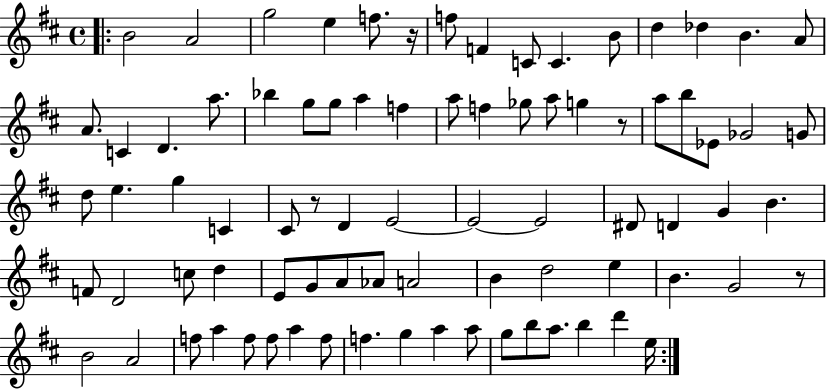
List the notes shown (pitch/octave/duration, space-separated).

B4/h A4/h G5/h E5/q F5/e. R/s F5/e F4/q C4/e C4/q. B4/e D5/q Db5/q B4/q. A4/e A4/e. C4/q D4/q. A5/e. Bb5/q G5/e G5/e A5/q F5/q A5/e F5/q Gb5/e A5/e G5/q R/e A5/e B5/e Eb4/e Gb4/h G4/e D5/e E5/q. G5/q C4/q C#4/e R/e D4/q E4/h E4/h E4/h D#4/e D4/q G4/q B4/q. F4/e D4/h C5/e D5/q E4/e G4/e A4/e Ab4/e A4/h B4/q D5/h E5/q B4/q. G4/h R/e B4/h A4/h F5/e A5/q F5/e F5/e A5/q F5/e F5/q. G5/q A5/q A5/e G5/e B5/e A5/e. B5/q D6/q E5/s